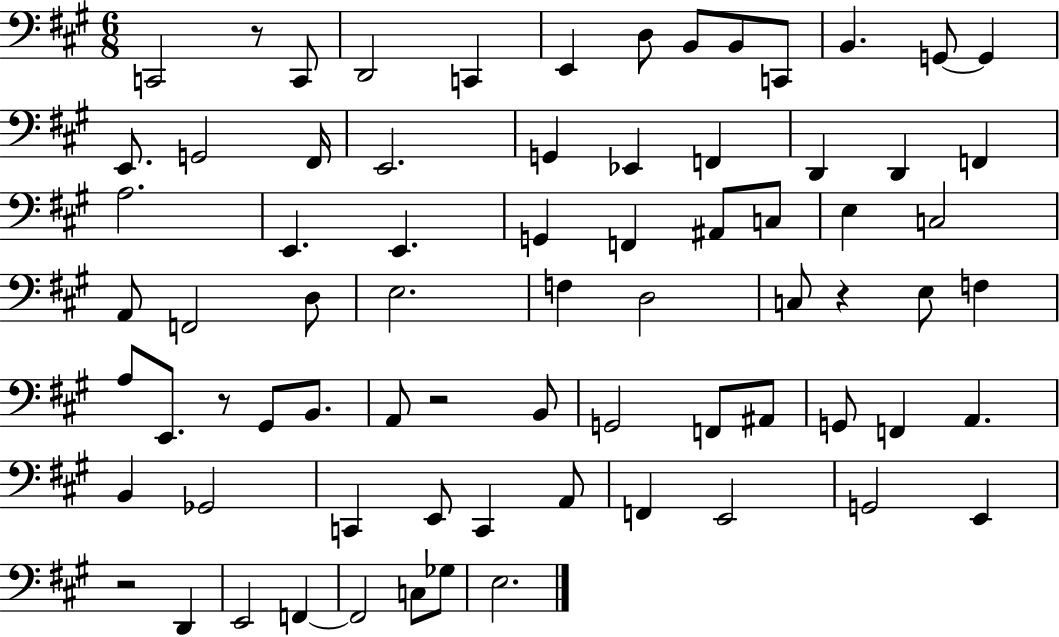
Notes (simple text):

C2/h R/e C2/e D2/h C2/q E2/q D3/e B2/e B2/e C2/e B2/q. G2/e G2/q E2/e. G2/h F#2/s E2/h. G2/q Eb2/q F2/q D2/q D2/q F2/q A3/h. E2/q. E2/q. G2/q F2/q A#2/e C3/e E3/q C3/h A2/e F2/h D3/e E3/h. F3/q D3/h C3/e R/q E3/e F3/q A3/e E2/e. R/e G#2/e B2/e. A2/e R/h B2/e G2/h F2/e A#2/e G2/e F2/q A2/q. B2/q Gb2/h C2/q E2/e C2/q A2/e F2/q E2/h G2/h E2/q R/h D2/q E2/h F2/q F2/h C3/e Gb3/e E3/h.